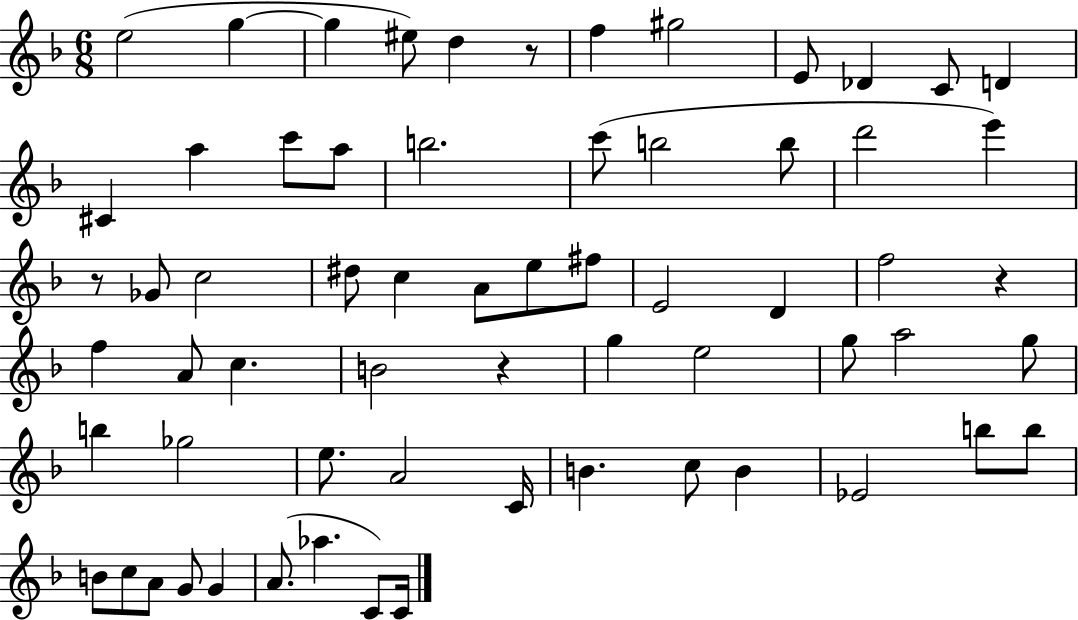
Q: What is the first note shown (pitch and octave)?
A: E5